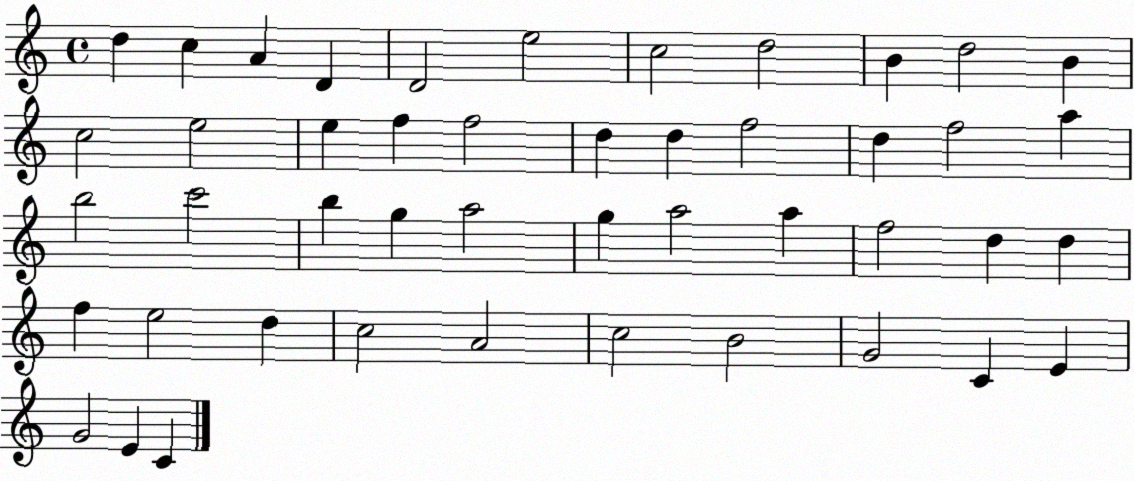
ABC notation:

X:1
T:
M:C
L:1/8
K:C
d2 c2 A2 D2 | D4 e4 | c4 d4 | B2 d4 B2 |
c4 e4 | e2 f2 f4 | d2 d2 f4 | d2 f4 a2 |
b4 c'4 | b2 g2 a4 | g2 a4 a2 | f4 d2 d2 |
f2 e4 d2 | c4 A4 | c4 B4 | G4 C2 E2 |
G4 E2 C2 |]